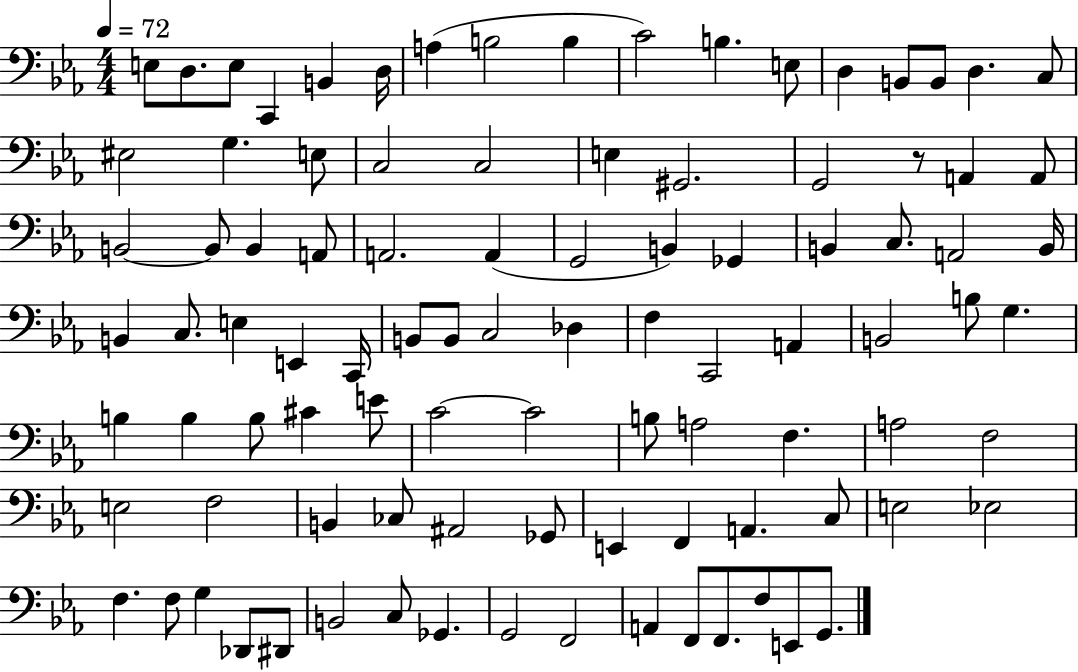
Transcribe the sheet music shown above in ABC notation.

X:1
T:
M:4/4
L:1/8
Q:1/4=72
K:Eb clef=bass
=E, D,3/2 =E, C,,2 =B,,2 D,/2 | (=A,2 =B,4 =B,2 | C4) =B,3 =E, | D,2 =B,, =B,, D,3 C, |
^E,4 G,3 =E, | C,4 C,4 | =E,2 ^G,,6 | G,,4 z =A,,2 =A,, |
=B,,4- =B,, =B,,2 =A,, | =A,,6 (=A,,2 | G,,4 =B,,2) _G,,2 | =B,,2 C,3/2 =A,,4 =B,,/2 |
=B,,2 C,3/2 =E,2 =E,,2 C,,/2 | =B,, =B,, C,4 _D,2 | F,2 C,,4 =A,,2 | =B,,4 =B, G,3 |
=B,2 =B,2 =B, ^C2 =E | C4- C4 | =B, =A,4 F,3 | =A,4 F,4 |
=E,4 F,4 | =B,,2 _C, ^A,,4 _G,, | =E,,2 F,,2 =A,,3 C, | =E,4 _E,4 |
F,3 F, G,2 _D,, ^D,, | =B,,4 C, _G,,3 | G,,4 F,,4 | =A,,2 F,, F,,3/2 F, =E,, G,,3/2 |]